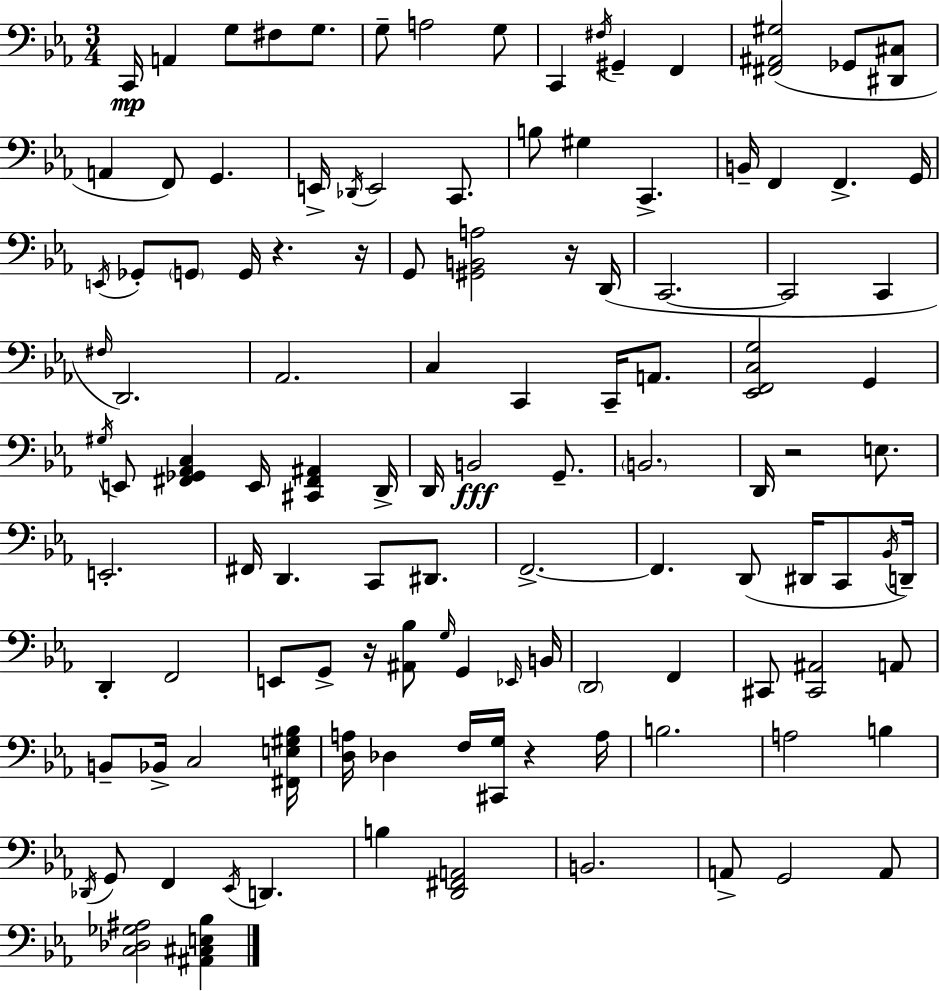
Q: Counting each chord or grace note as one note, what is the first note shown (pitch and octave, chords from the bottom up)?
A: C2